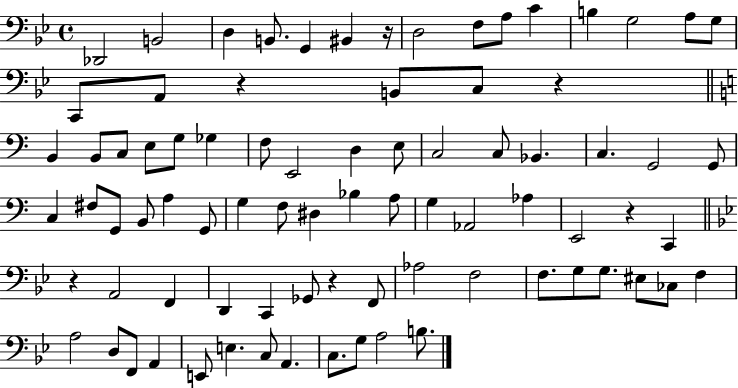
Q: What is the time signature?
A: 4/4